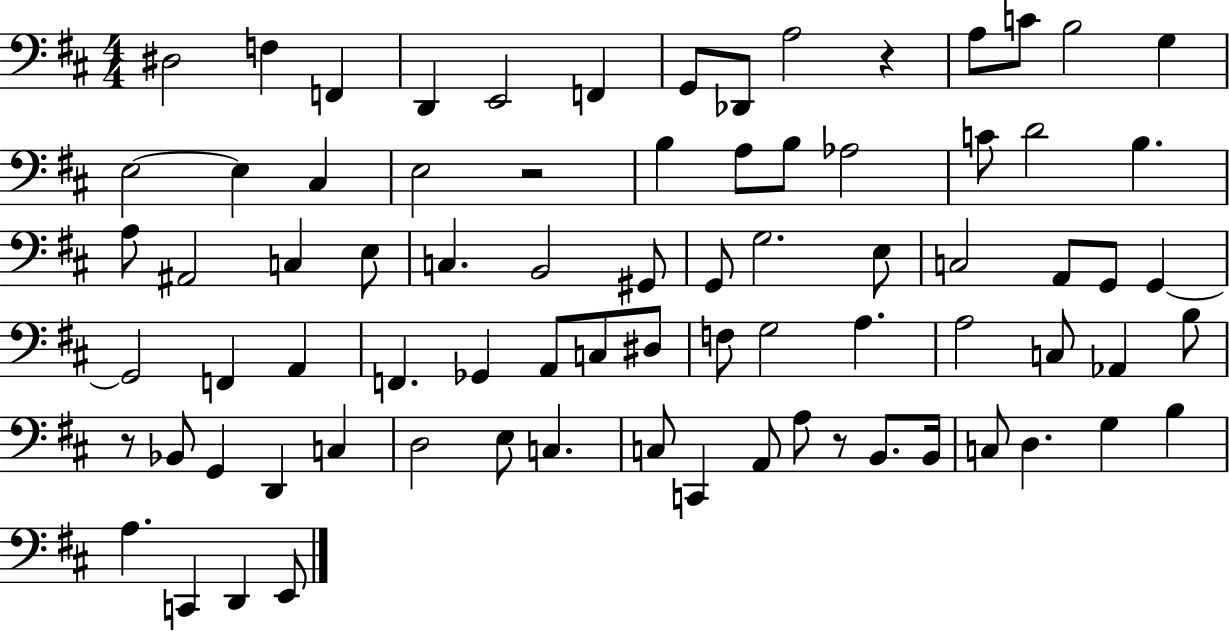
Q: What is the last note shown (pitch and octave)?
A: E2